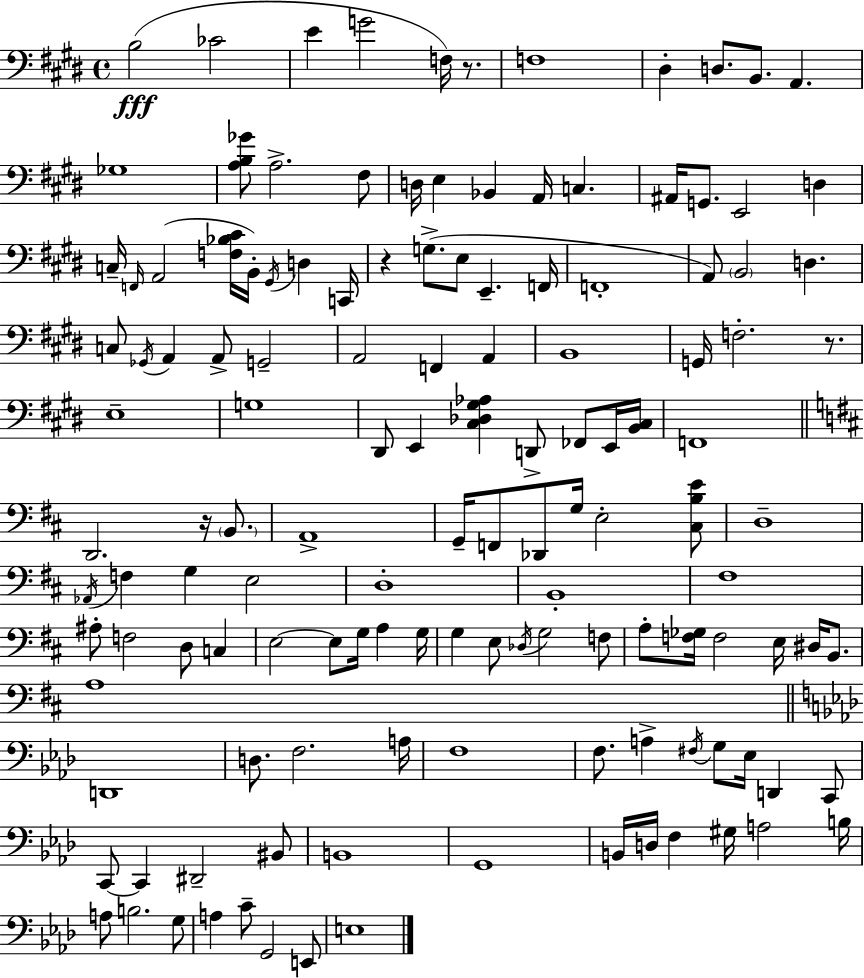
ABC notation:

X:1
T:
M:C
L:1/8
K:E clef=bass
(!fff!B,4 _C4 | E2 =G4 =F,/2) z3/2 | =F,8 | .D,2 =D,3/2 B,,3/2 A,,3 |
_G,8 | [A,B,_G] !accent!A,6 F, | =D,/2 E,2 _B,,2 A,,/2 =C,3 | ^A,,/2 =G,,3/2 E,,4 =D,2 |
!tenuto!=C,/2 {=F,,/2} (A,,4 [=F,_B,^C]/2 .=B,,/2) {/G,,/2} =D,2 =C,,/2 | z2 (!accent!=G,3/2 E, !tenuto!E,,3 =F,,/2 | .=F,,8 | A,,) B,,4 =D,3 |
=C, {/_G,,/2} A,,2 !accent!A,, !tenuto!=G,,4 | A,,4 =F,,2 A,,2 | B,,8 | =G,,/2 .=F,6 z3/2 |
!tenuto!E,8 | =G,8 | D,, E,,2 [C,_D,G,_A,]2 !accent!=D,, _F,, E,,/2 [B,,C,]/2 | =F,,8 ||
K:D clef=bass
D,,6 z/2 B,,3/2 | !accent!A,,8 | !tenuto!G,,/2 =F,, _D,, G,/2 .E,4 [C,B,E] | !tenuto!D,8 |
{/_A,,/2} =F,2 G,2 E,4 | .D,8 | .B,,8 | F,8 |
.^A, =F,4 D, =C,2 | E,4- E, G,/2 A,2 G,/2 | G,2 E, {/_D,/2} G,4 =F, | .A, [=F,_G,]/2 =F,4 E,/2 ^D,/2 B,,3/2 |
A,8 ||
K:Ab clef=bass
=D,,8 | =D,3/2 F,6 =A,/2 | F,8 | F,3/2 !accent!=A,2 {/^F,/2} G, E,/2 =D,,2 C,, |
C,,- C,,2 !tenuto!^D,,4 ^B,, | =B,,8 | G,,8 | =B,,/2 =D,/2 F,2 ^G,/2 =A,4 =B,/2 |
=A, =B,6 G, | =A,2 !tenuto!C G,,4 =E,, | =E,8 |]